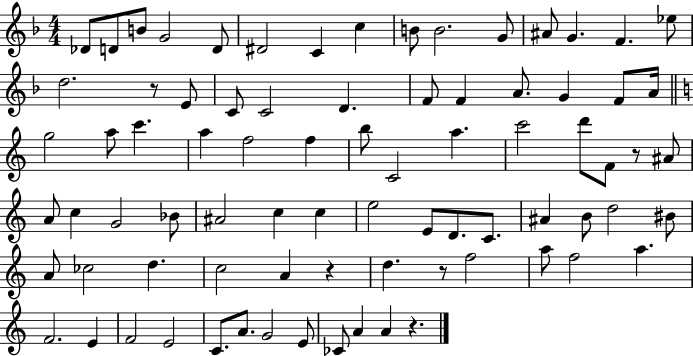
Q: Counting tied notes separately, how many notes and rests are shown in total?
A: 80